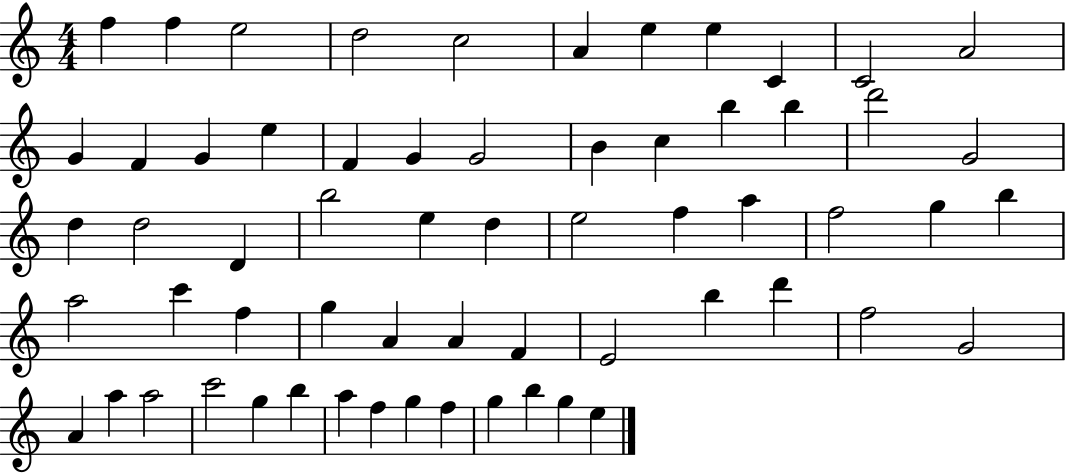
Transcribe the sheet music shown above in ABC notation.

X:1
T:
M:4/4
L:1/8
K:C
f2 f2 e4 | d4 c4 | A2 e2 e2 C2 | C4 A4 |
G2 F2 G2 e2 | F2 G2 G4 | B2 c2 b2 b2 | d'4 G4 |
d2 d4 D2 | b4 e2 d2 | e4 f2 a2 | f4 g2 b2 |
a4 c'2 f2 | g2 A2 A2 F2 | E4 b2 d'2 | f4 G4 |
A2 a2 a4 | c'4 g2 b2 | a2 f2 g2 f2 | g2 b2 g2 e2 |]